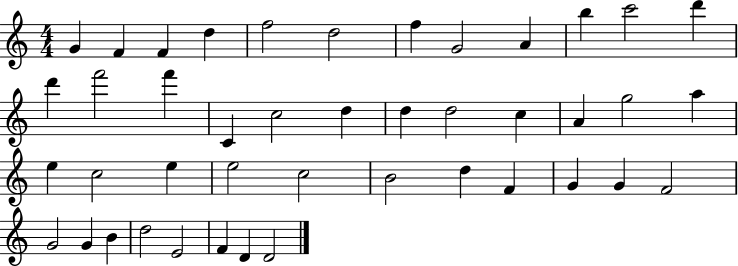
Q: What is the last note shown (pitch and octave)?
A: D4